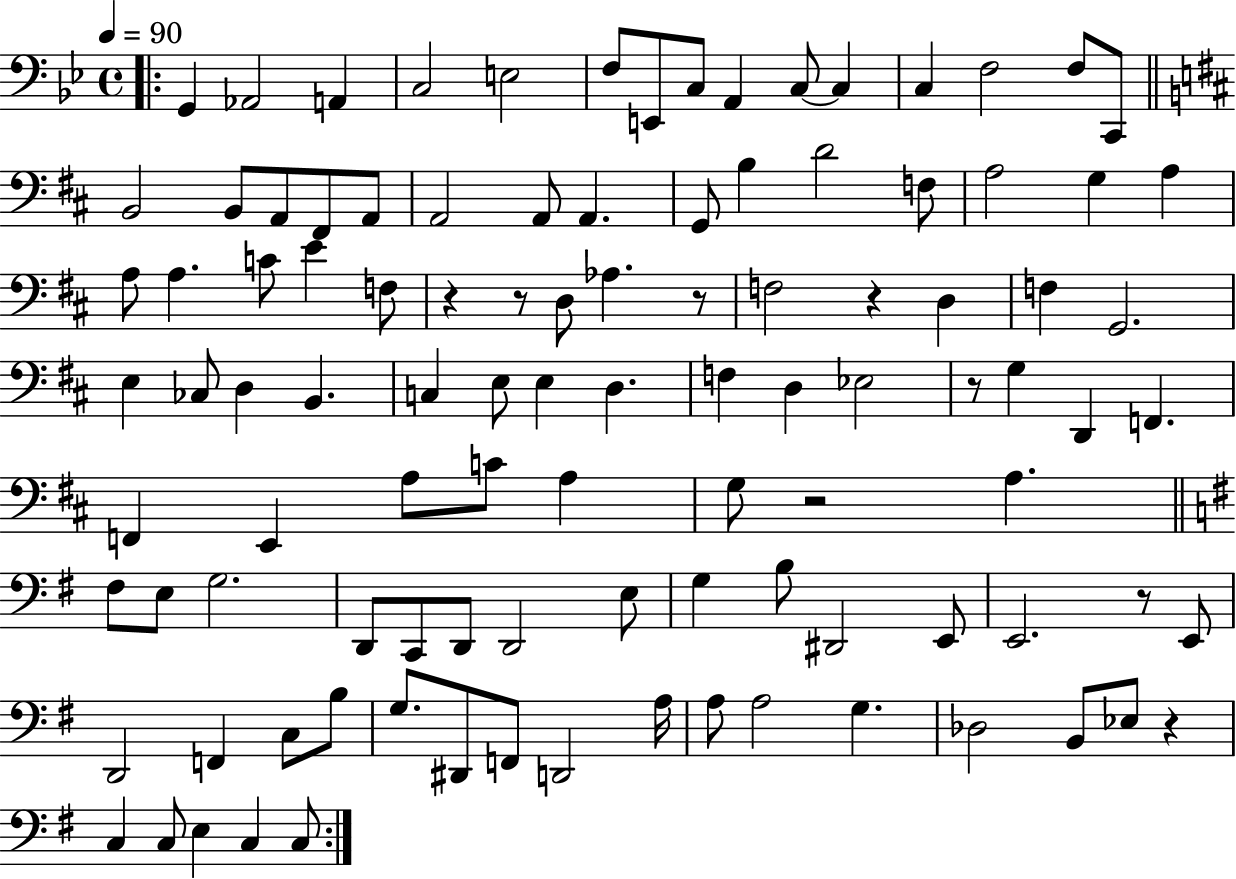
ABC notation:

X:1
T:
M:C
L:1/8
Q:1/4=90
K:Bb clef=bass
|: G,,2 _A,,4 =A,,2 | C,4 =E,4 | F, =E,, C, A,,2 C,- C,2 | C,2 F,4 F, C,, ||
K:Bm clef=bass
B,,4 B,, A,, F,, A,, | A,,4 A,, A,,3 | G,, B,2 D4 =F, | A,4 G,2 A,2 |
A, A,3 =C E2 =F, | z2 z D, _A,3 z | =F,4 z2 D,2 | =F,2 G,,6 |
E,2 _C, D,2 B,,3 | =C,2 E, E,2 D,3 | =F,2 D,2 _E,4 | z G,2 D,,2 =F,,3 |
=F,,2 E,,2 A, =C A,2 | G, z4 A,3 ||
K:Em clef=bass
F, E, G,6 | D,, C,, D,, D,,4 E, | G,2 B, ^D,,4 E,, | E,,6 z E,, |
D,,4 =F,,2 C, B, | G,3/2 ^D,, =F,, =D,,4 A,/2 | A, A,4 G,3 | _D,4 B,, _E, z2 |
C,2 C, E,2 C,2 C, :|